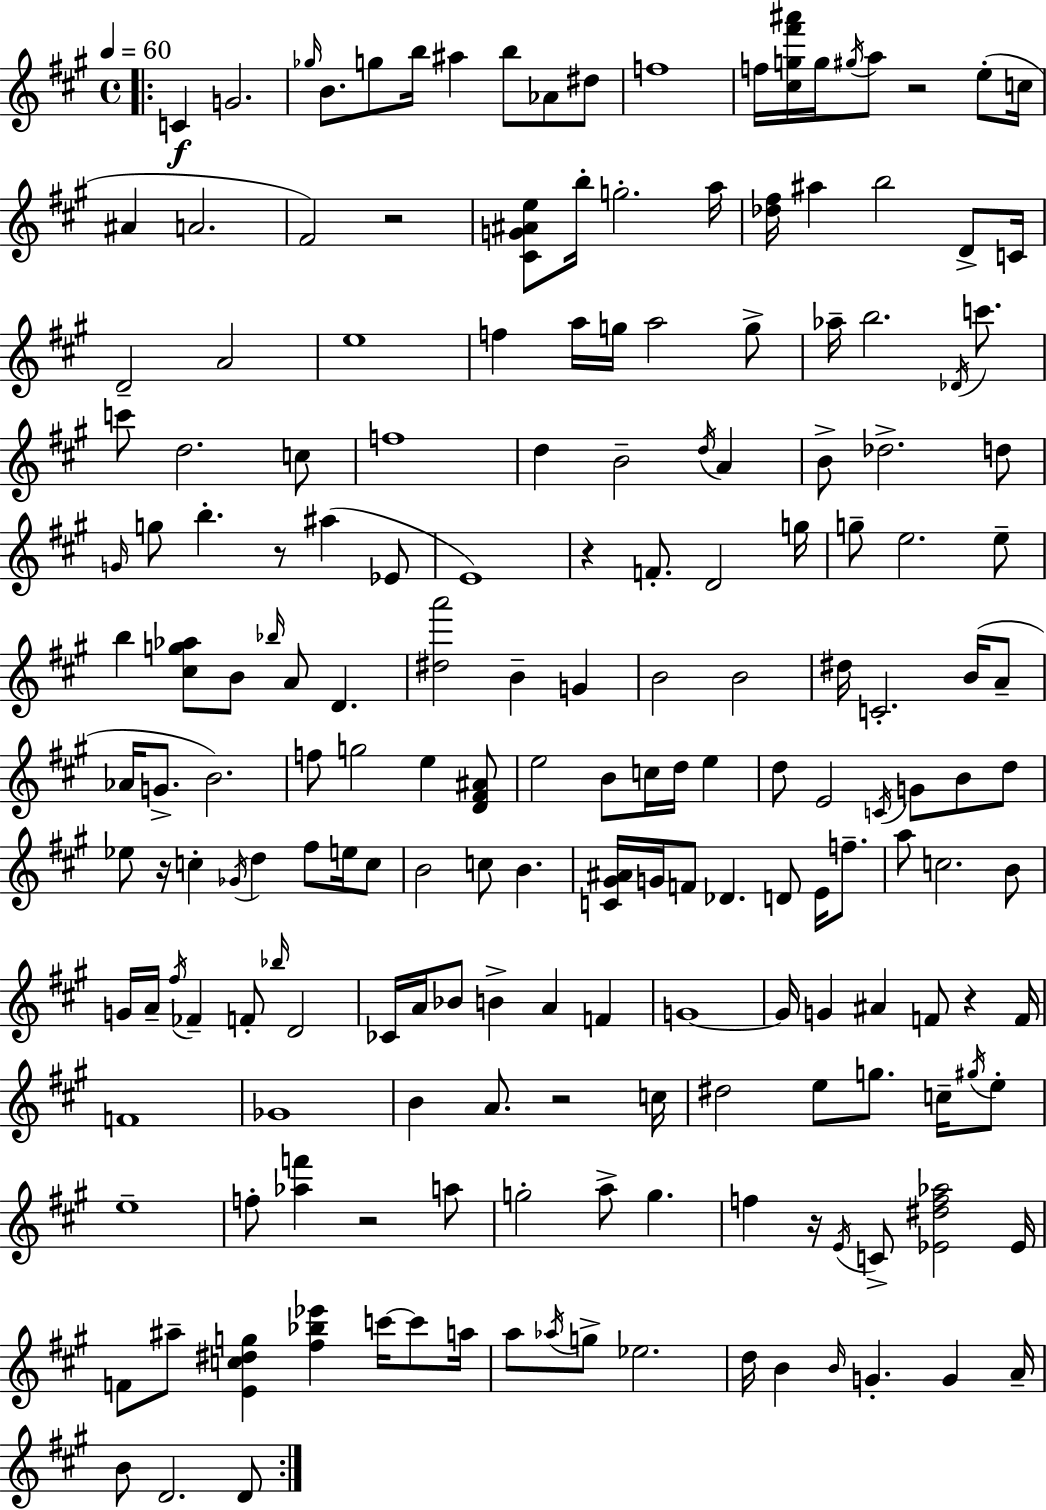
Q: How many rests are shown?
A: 9